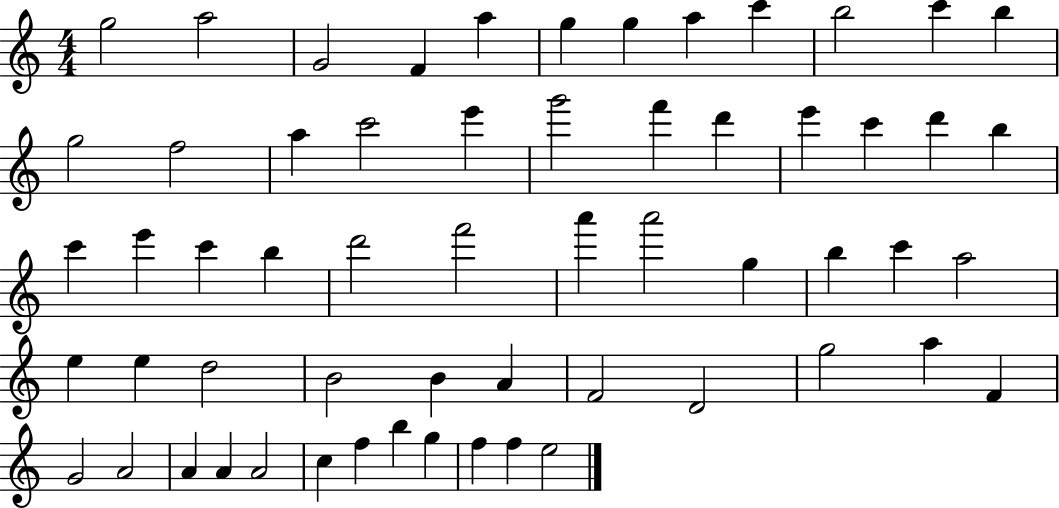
G5/h A5/h G4/h F4/q A5/q G5/q G5/q A5/q C6/q B5/h C6/q B5/q G5/h F5/h A5/q C6/h E6/q G6/h F6/q D6/q E6/q C6/q D6/q B5/q C6/q E6/q C6/q B5/q D6/h F6/h A6/q A6/h G5/q B5/q C6/q A5/h E5/q E5/q D5/h B4/h B4/q A4/q F4/h D4/h G5/h A5/q F4/q G4/h A4/h A4/q A4/q A4/h C5/q F5/q B5/q G5/q F5/q F5/q E5/h